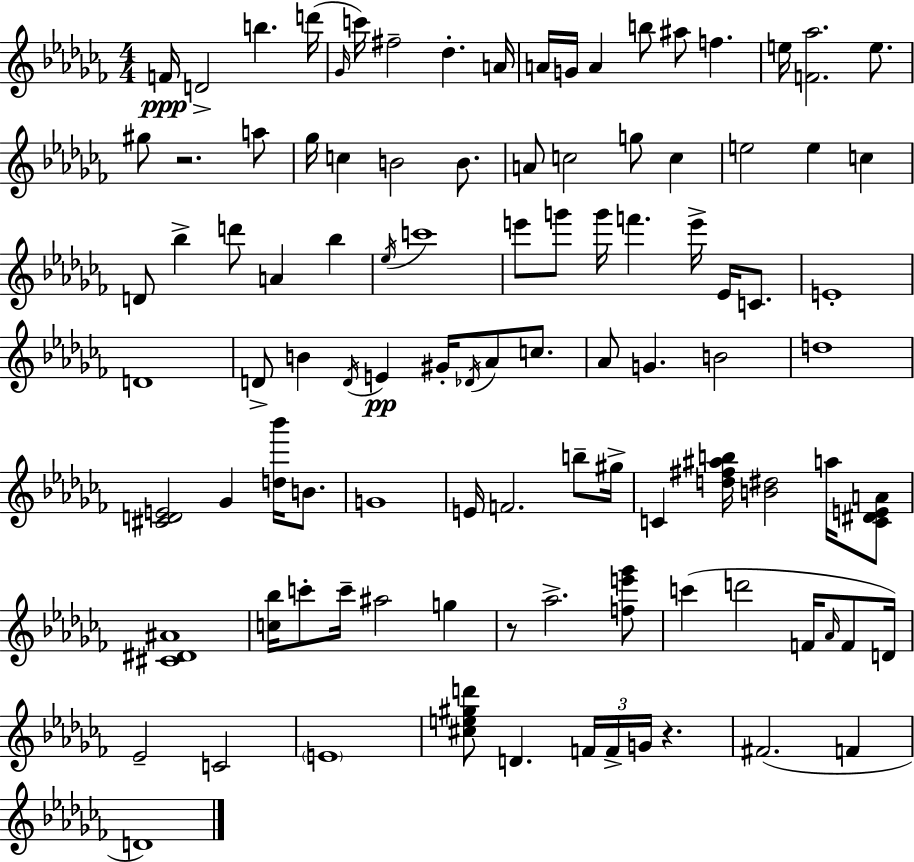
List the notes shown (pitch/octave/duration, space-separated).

F4/s D4/h B5/q. D6/s {Gb4/s} C6/s F#5/h Db5/q. A4/s A4/s G4/s A4/q B5/e A#5/e F5/q. E5/s [F4,Ab5]/h. E5/e. G#5/e R/h. A5/e Gb5/s C5/q B4/h B4/e. A4/e C5/h G5/e C5/q E5/h E5/q C5/q D4/e Bb5/q D6/e A4/q Bb5/q {Eb5/s} C6/w E6/e G6/e G6/s F6/q. E6/s Eb4/s C4/e. E4/w D4/w D4/e B4/q {D4/s} E4/q G#4/s {Db4/s} Ab4/e C5/e. Ab4/e G4/q. B4/h D5/w [C#4,D4,E4]/h Gb4/q [D5,Bb6]/s B4/e. G4/w E4/s F4/h. B5/e G#5/s C4/q [D5,F#5,A#5,B5]/s [B4,D#5]/h A5/s [C4,D#4,E4,A4]/e [C#4,D#4,A#4]/w [C5,Bb5]/s C6/e C6/s A#5/h G5/q R/e Ab5/h. [F5,E6,Gb6]/e C6/q D6/h F4/s {Ab4/s} F4/e D4/s Eb4/h C4/h E4/w [C#5,E5,G#5,D6]/e D4/q. 3(F4/s F4/s G4/s) R/q. F#4/h. F4/q D4/w